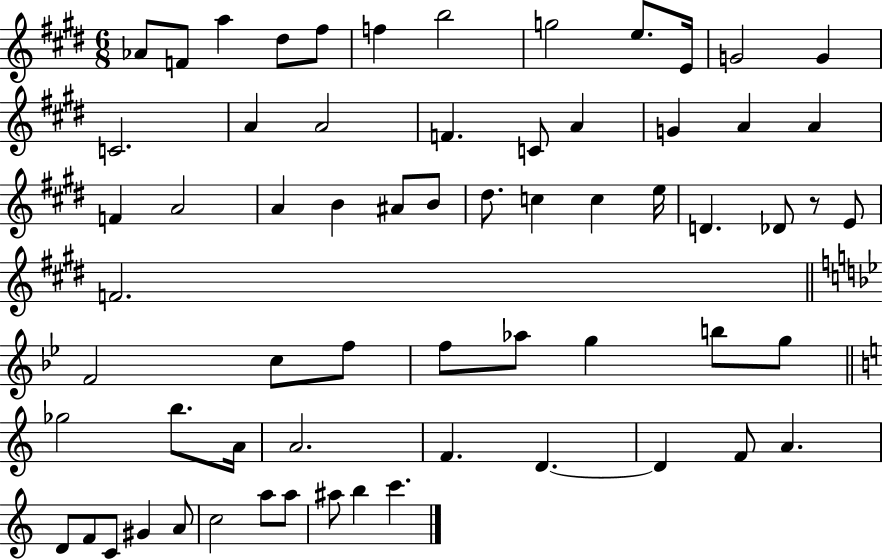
{
  \clef treble
  \numericTimeSignature
  \time 6/8
  \key e \major
  aes'8 f'8 a''4 dis''8 fis''8 | f''4 b''2 | g''2 e''8. e'16 | g'2 g'4 | \break c'2. | a'4 a'2 | f'4. c'8 a'4 | g'4 a'4 a'4 | \break f'4 a'2 | a'4 b'4 ais'8 b'8 | dis''8. c''4 c''4 e''16 | d'4. des'8 r8 e'8 | \break f'2. | \bar "||" \break \key bes \major f'2 c''8 f''8 | f''8 aes''8 g''4 b''8 g''8 | \bar "||" \break \key c \major ges''2 b''8. a'16 | a'2. | f'4. d'4.~ | d'4 f'8 a'4. | \break d'8 f'8 c'8 gis'4 a'8 | c''2 a''8 a''8 | ais''8 b''4 c'''4. | \bar "|."
}